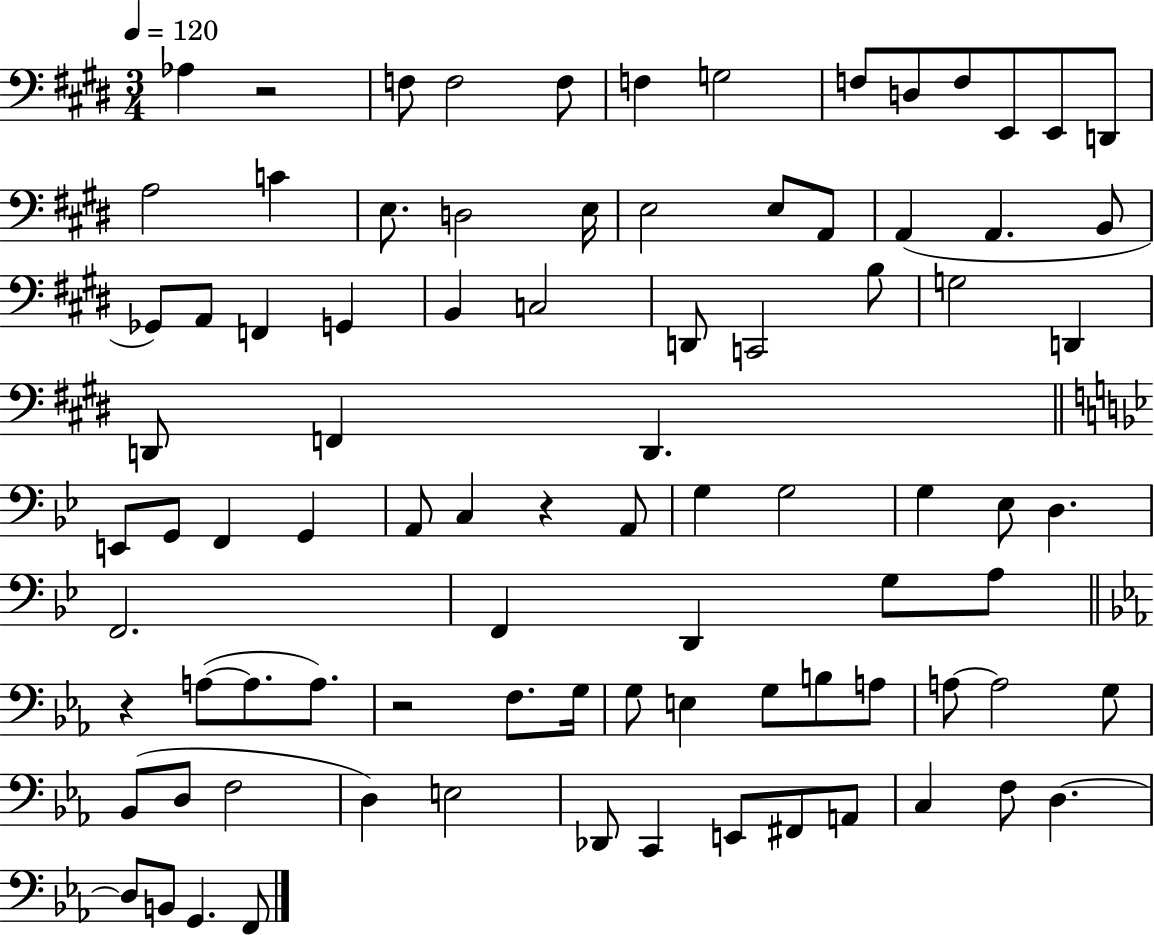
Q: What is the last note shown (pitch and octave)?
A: F2